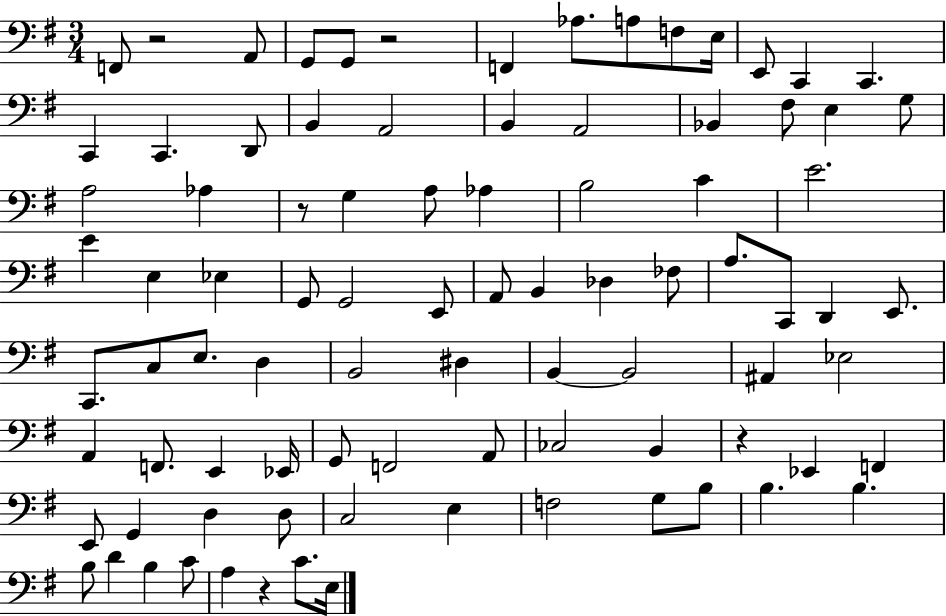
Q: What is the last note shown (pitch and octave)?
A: E3